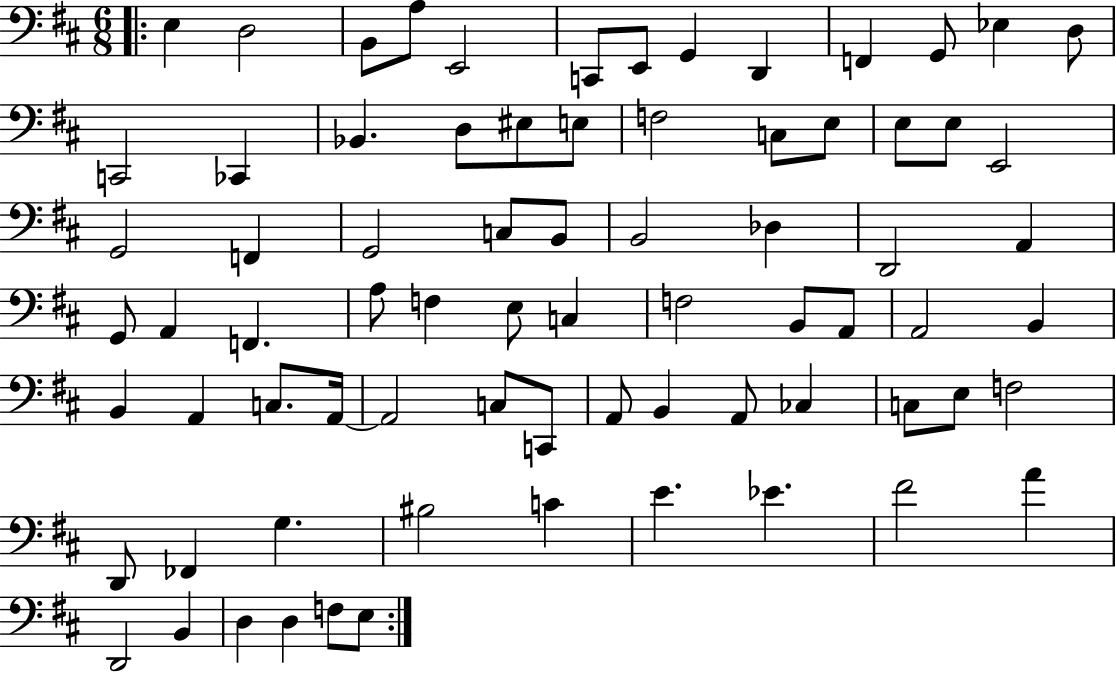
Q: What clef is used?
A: bass